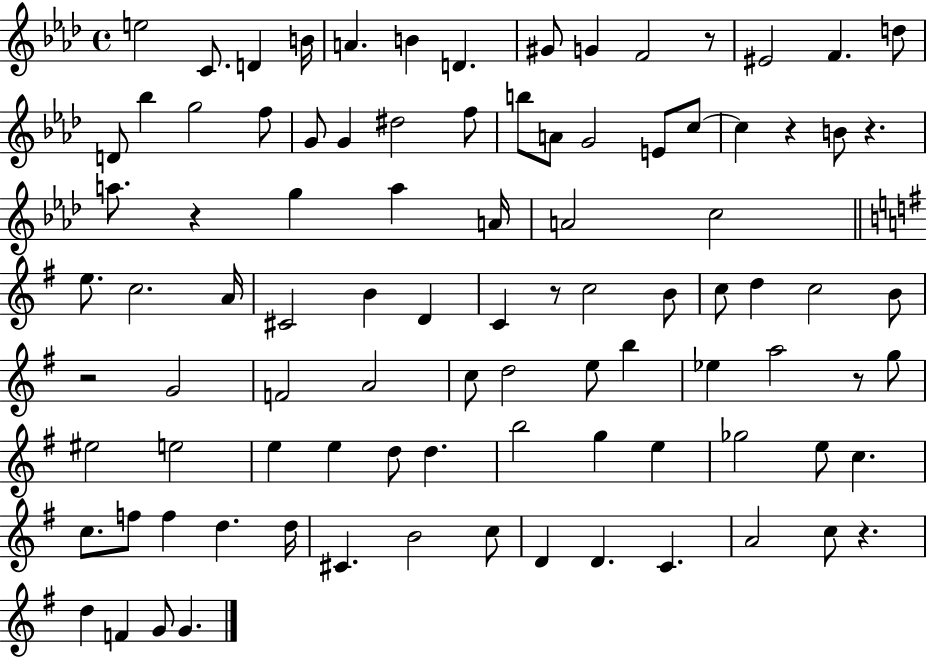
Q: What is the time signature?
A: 4/4